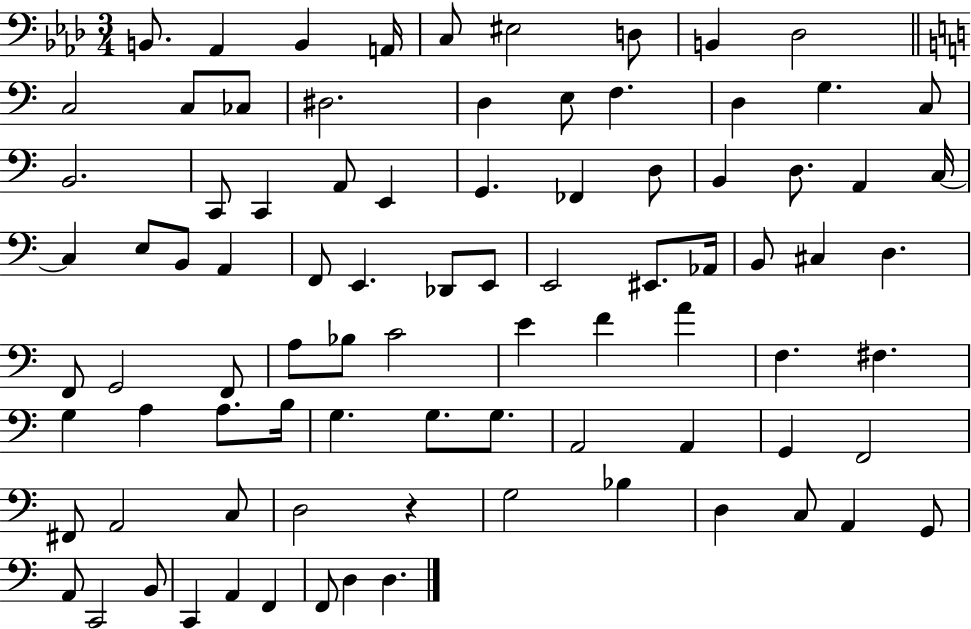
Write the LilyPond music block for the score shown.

{
  \clef bass
  \numericTimeSignature
  \time 3/4
  \key aes \major
  b,8. aes,4 b,4 a,16 | c8 eis2 d8 | b,4 des2 | \bar "||" \break \key c \major c2 c8 ces8 | dis2. | d4 e8 f4. | d4 g4. c8 | \break b,2. | c,8 c,4 a,8 e,4 | g,4. fes,4 d8 | b,4 d8. a,4 c16~ | \break c4 e8 b,8 a,4 | f,8 e,4. des,8 e,8 | e,2 eis,8. aes,16 | b,8 cis4 d4. | \break f,8 g,2 f,8 | a8 bes8 c'2 | e'4 f'4 a'4 | f4. fis4. | \break g4 a4 a8. b16 | g4. g8. g8. | a,2 a,4 | g,4 f,2 | \break fis,8 a,2 c8 | d2 r4 | g2 bes4 | d4 c8 a,4 g,8 | \break a,8 c,2 b,8 | c,4 a,4 f,4 | f,8 d4 d4. | \bar "|."
}